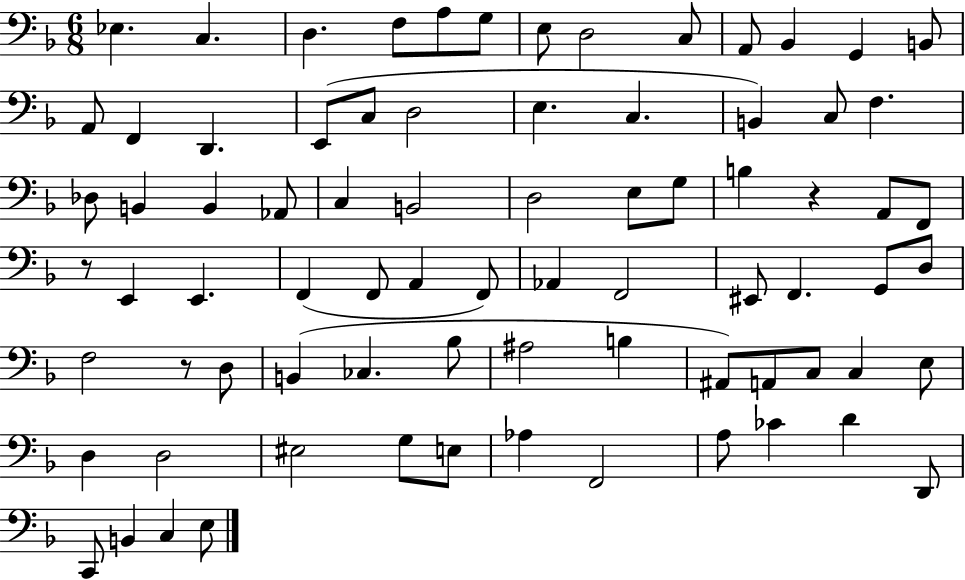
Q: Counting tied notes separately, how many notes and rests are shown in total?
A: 78